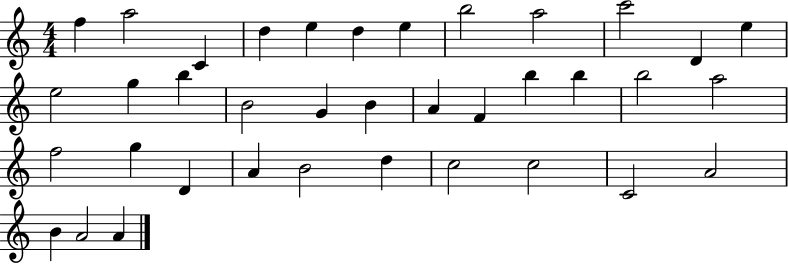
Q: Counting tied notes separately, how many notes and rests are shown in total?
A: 37